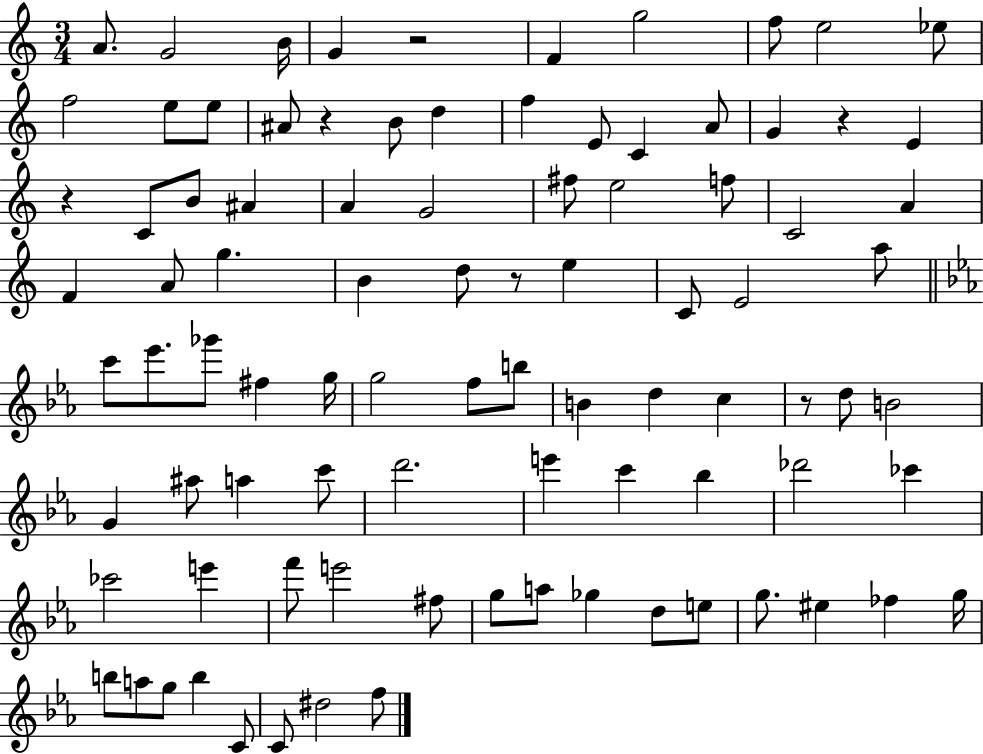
A4/e. G4/h B4/s G4/q R/h F4/q G5/h F5/e E5/h Eb5/e F5/h E5/e E5/e A#4/e R/q B4/e D5/q F5/q E4/e C4/q A4/e G4/q R/q E4/q R/q C4/e B4/e A#4/q A4/q G4/h F#5/e E5/h F5/e C4/h A4/q F4/q A4/e G5/q. B4/q D5/e R/e E5/q C4/e E4/h A5/e C6/e Eb6/e. Gb6/e F#5/q G5/s G5/h F5/e B5/e B4/q D5/q C5/q R/e D5/e B4/h G4/q A#5/e A5/q C6/e D6/h. E6/q C6/q Bb5/q Db6/h Cb6/q Cb6/h E6/q F6/e E6/h F#5/e G5/e A5/e Gb5/q D5/e E5/e G5/e. E#5/q Fb5/q G5/s B5/e A5/e G5/e B5/q C4/e C4/e D#5/h F5/e